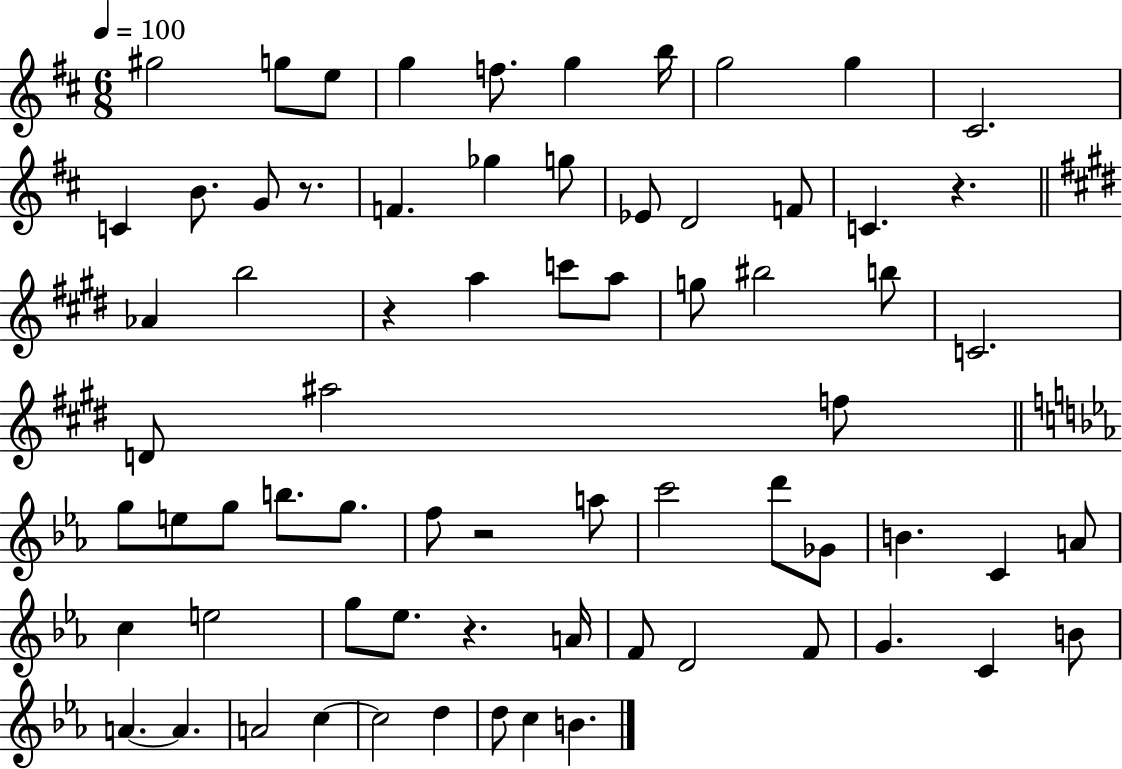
G#5/h G5/e E5/e G5/q F5/e. G5/q B5/s G5/h G5/q C#4/h. C4/q B4/e. G4/e R/e. F4/q. Gb5/q G5/e Eb4/e D4/h F4/e C4/q. R/q. Ab4/q B5/h R/q A5/q C6/e A5/e G5/e B#5/h B5/e C4/h. D4/e A#5/h F5/e G5/e E5/e G5/e B5/e. G5/e. F5/e R/h A5/e C6/h D6/e Gb4/e B4/q. C4/q A4/e C5/q E5/h G5/e Eb5/e. R/q. A4/s F4/e D4/h F4/e G4/q. C4/q B4/e A4/q. A4/q. A4/h C5/q C5/h D5/q D5/e C5/q B4/q.